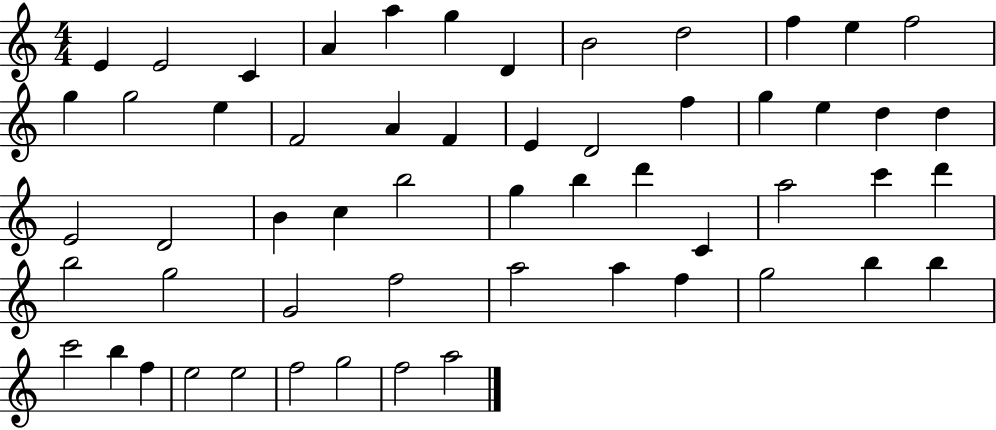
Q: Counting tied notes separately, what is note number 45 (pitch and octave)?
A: G5